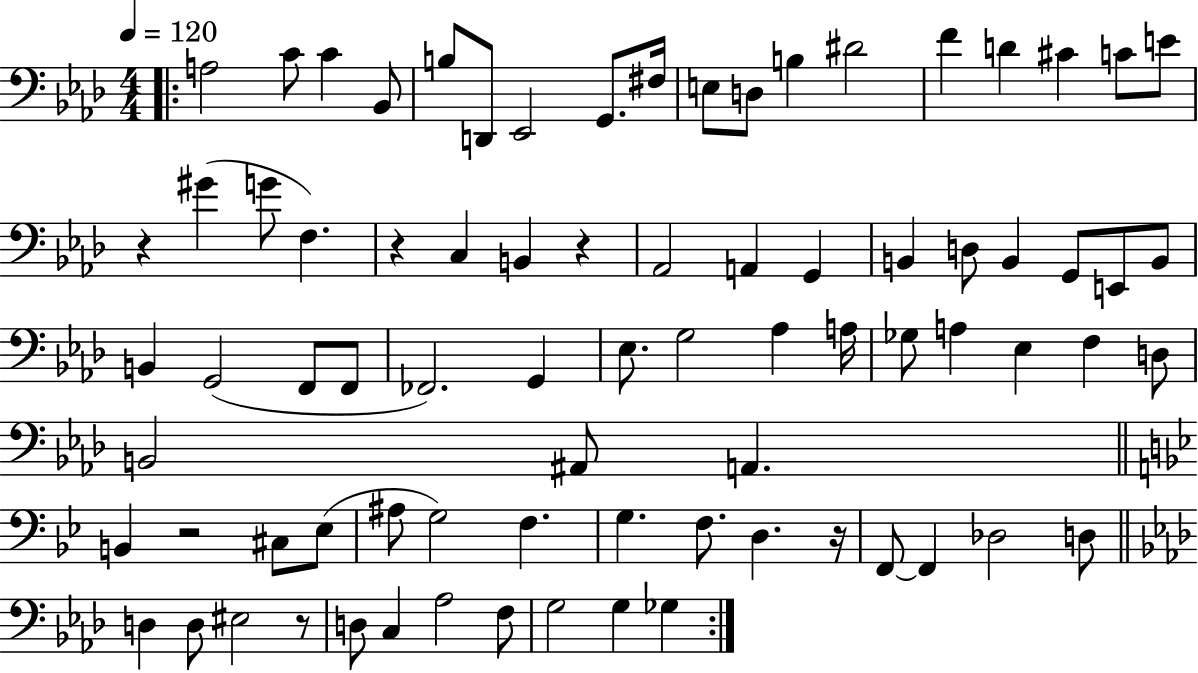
X:1
T:
M:4/4
L:1/8
Q:1/4=120
K:Ab clef=bass
|: =A,4 C C2 B,, | =B, =D,, E,,4 G,,3/2 ^F,/2 | =E, =D, =B,2 ^D4 | F2 =D2 ^C2 =C =E |
z2 (^G2 =G F,3) | z2 C,2 =B,,2 z2 | A,,4 =A,,2 G,,2 | =B,,2 =D, =B,,2 G,, =E,, =B,, |
=B,,2 (G,,4 F,, F,, | _F,,6) G,,2 | E,3/2 G,4 A,2 =A,/2 | _G, =A,2 E,2 F,2 =D, |
=B,,4 ^A,, =A,,3 ||
K:Bb clef=bass
=B,,2 z4 ^C, (E, | ^A, G,4) F,3 | G,3 F,3/2 D,3 z/2 | F,,- F,,2 _D,4 =D, ||
K:Ab clef=bass
=D,2 =D, ^E,4 z | =D, C,2 A,4 F, | G,4 G,2 _G,2 :|